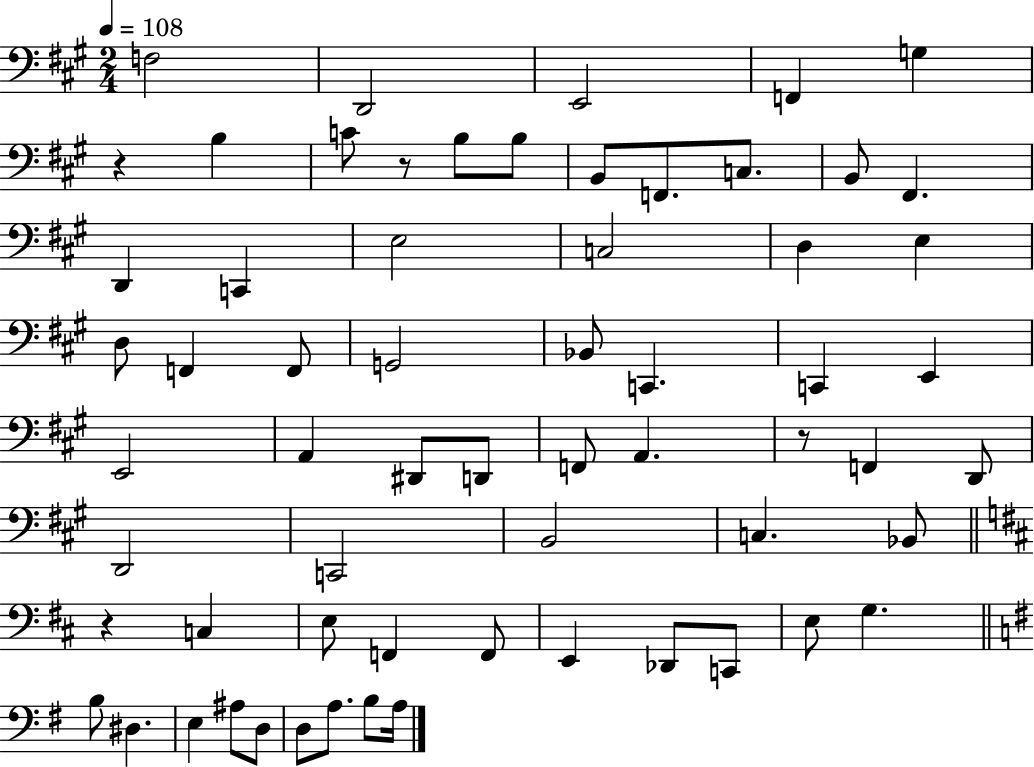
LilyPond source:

{
  \clef bass
  \numericTimeSignature
  \time 2/4
  \key a \major
  \tempo 4 = 108
  f2 | d,2 | e,2 | f,4 g4 | \break r4 b4 | c'8 r8 b8 b8 | b,8 f,8. c8. | b,8 fis,4. | \break d,4 c,4 | e2 | c2 | d4 e4 | \break d8 f,4 f,8 | g,2 | bes,8 c,4. | c,4 e,4 | \break e,2 | a,4 dis,8 d,8 | f,8 a,4. | r8 f,4 d,8 | \break d,2 | c,2 | b,2 | c4. bes,8 | \break \bar "||" \break \key d \major r4 c4 | e8 f,4 f,8 | e,4 des,8 c,8 | e8 g4. | \break \bar "||" \break \key g \major b8 dis4. | e4 ais8 d8 | d8 a8. b8 a16 | \bar "|."
}